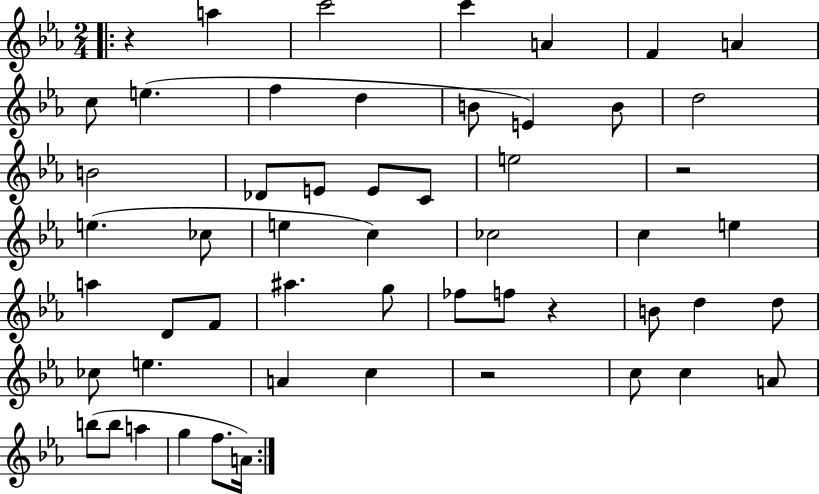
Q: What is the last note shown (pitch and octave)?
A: A4